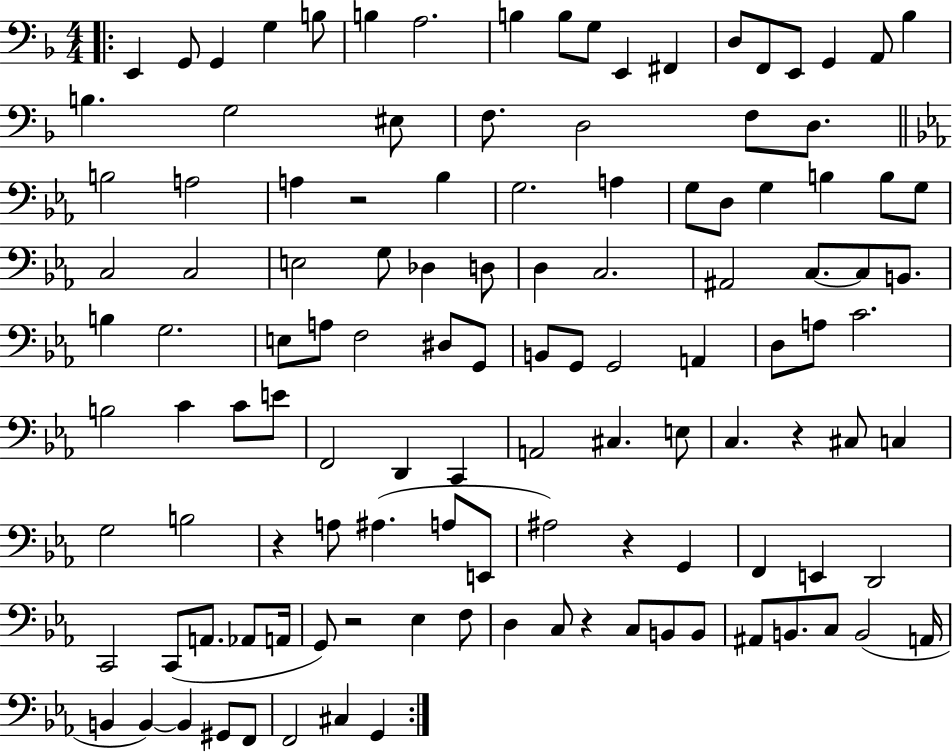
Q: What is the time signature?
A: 4/4